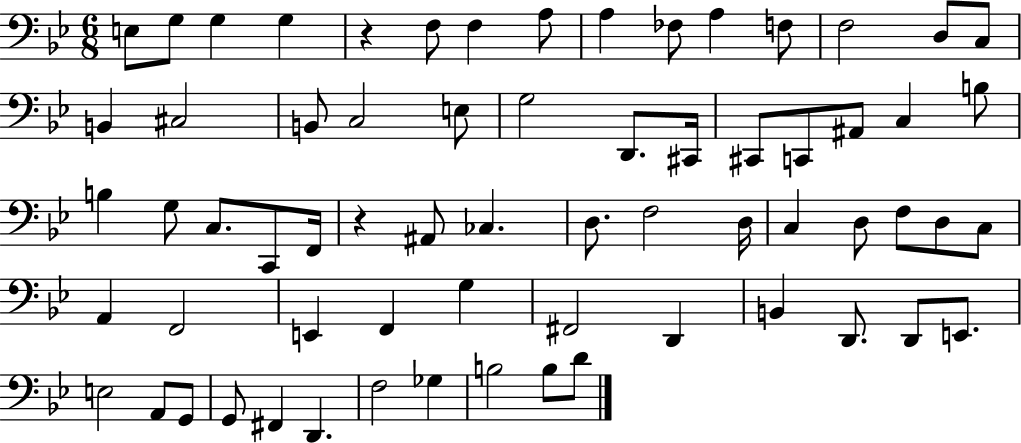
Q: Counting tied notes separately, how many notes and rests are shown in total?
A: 66